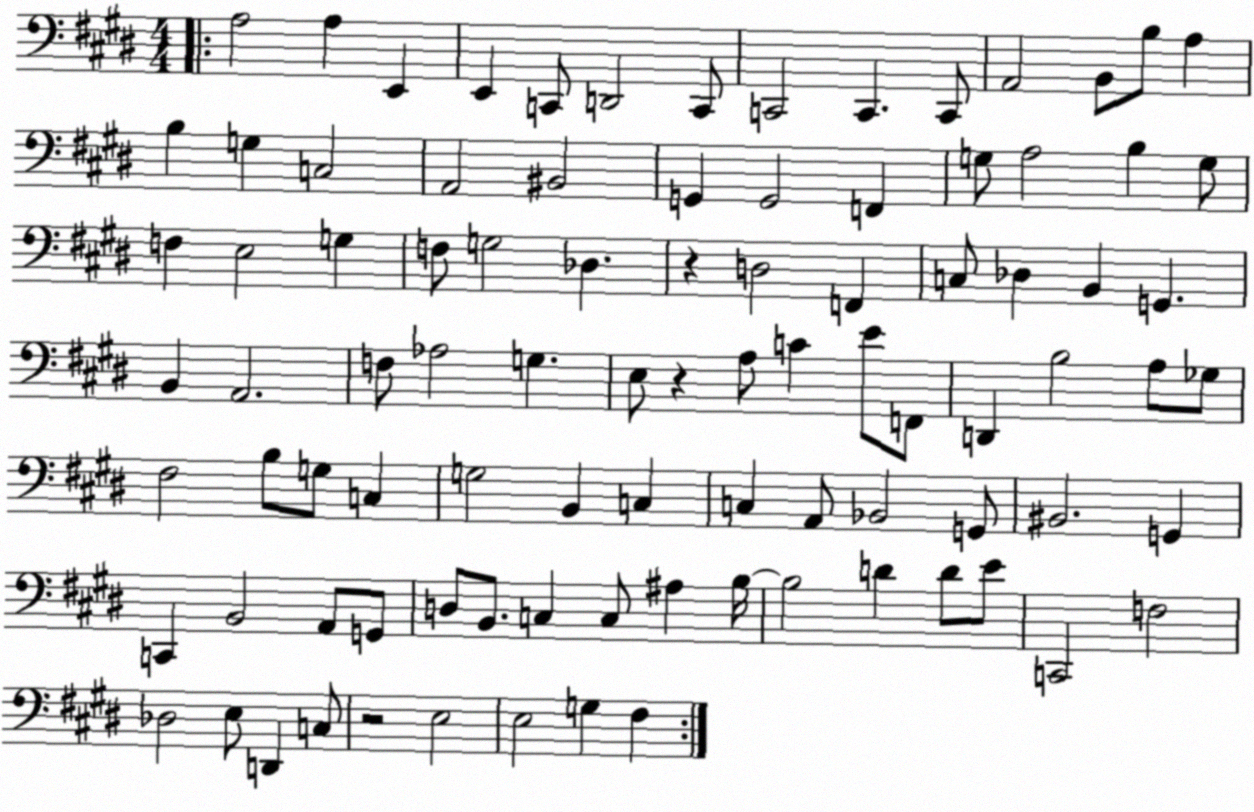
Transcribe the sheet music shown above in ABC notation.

X:1
T:
M:4/4
L:1/8
K:E clef=bass
|: A,4 A,2 E,,2 | E,,2 =C,, =D,,4 =C,, | =C,,4 =C,,3 =C,, | A,,4 B,, B, A,2 |
B,2 =G,2 =C,4 | A,,4 ^B,,4 | =G,,2 =G,,4 =F,,2 | =G, A,4 B,2 =G, |
=F,2 E,4 =G,2 | =F, =G,4 _D,3 | z2 =D,4 =F,,2 | =C, _D,2 B,,2 =G,,3 |
B,,2 A,,6 | =F, _A,4 =G,3 | E, z2 A, =C2 E =F,, | =D,,2 B,4 A, _G, |
F,4 B, =G, =C,2 | =G,4 B,,2 =C,2 | =C,2 A,, _B,,4 =G,, | ^B,,6 =G,,2 |
=C,,2 B,,4 A,, =G,, | =D, B,,3/2 =C,2 =C, ^A,2 B,/2- | B,4 =D2 =D E | =C,,4 =F,4 |
_D,4 E, =D,,2 =C, | z4 E,4 | E,4 =G,2 F,2 :|